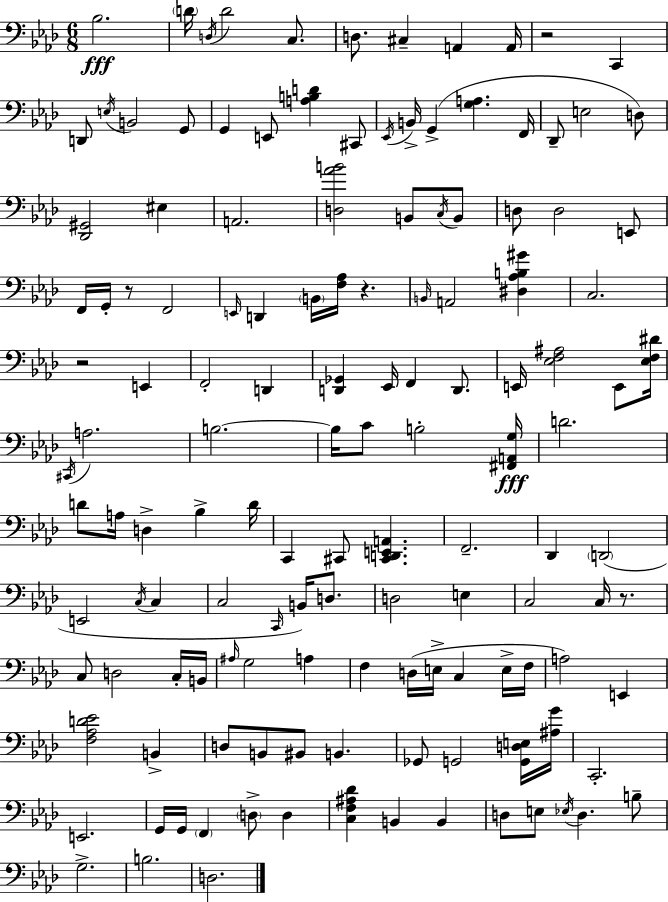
X:1
T:
M:6/8
L:1/8
K:Ab clef=bass
!fff!B,6 | =D/2 {/=D,/2} =D4 C,3/2 | =D,3/2 !tenuto!^C,2 =A,,2 =A,,/2 | z4 C,,2 |
=D,, {/=E,/2} =B,,4 G,, | G,,2 =E,, [=A,=B,=D]2 ^C,, | {/E,,/2} !accent!=B,,/2 (!accent!G,,2 [G,=A,]3 F,,/2 | !tenuto!D,, =E,4 =D,) |
[D,,^G,,]4 ^E,2 | =A,,6 | [=D,A=B]4 =B,, {/C,/2} =B,, | =D, =D,4 =E,, |
F,,/2 .G,,/2 z F,,4 | {=E,,/2} =D,,2 =B,,/2 [F,A,]/2 z3 | {=B,,/2} =A,,4 [^D,_A,=B,^G]2 | C,6 |
z4 =E,,2 | .F,,4 =D,,2 | [=D,,_G,,]2 E,,/2 F,,2 =D,,3/2 | =E,,/2 [_E,F,^A,]4 =E,, [_E,F,^D]/2 |
{/^C,,/2} =A,6 | =B,6- | =B,/2 C .=B,4 !fff![^F,,=A,,G,]/2 | =D6 |
=D =A,/2 !accent!=D,2 !accent!B,2 =D/2 | C,,2 ^C,, [^C,,=D,,=E,,=A,,]3 | !tenuto!F,,6 | D,,2 (=D,,4 |
=E,,4 {/C,/2} C,2 | C,4 {C,,/2} =B,,/2) =D,3/2 | =D,4 =E,2 | C,4 C,/2 z3/2 |
C, =D,4 .C,/2 =B,,/2 | {^A,/2} G,4 =A,2 | F,2 (=D,/2 !accent!=E,/2 C,2 !accent!=E,/2 F,/2 | =A,4) =E,,2 |
[F,A,=DE]4 !accent!=B,,2 | =D, =B,, ^B,, =B,,3 | _G,, =G,,4 [=G,,=D,=E,]/2 [^A,=G]/2 | .C,,6 |
=E,,6 | G,,/2 G,,/2 F,,2 !accent!=D, =D,2 | [C,F,^A,D]2 =B,,2 =B,,2 | =D, =E, {/_E,/2} =D,3 !tenuto!=B, |
!accent!G,6 | =B,6 | =D,6 |]